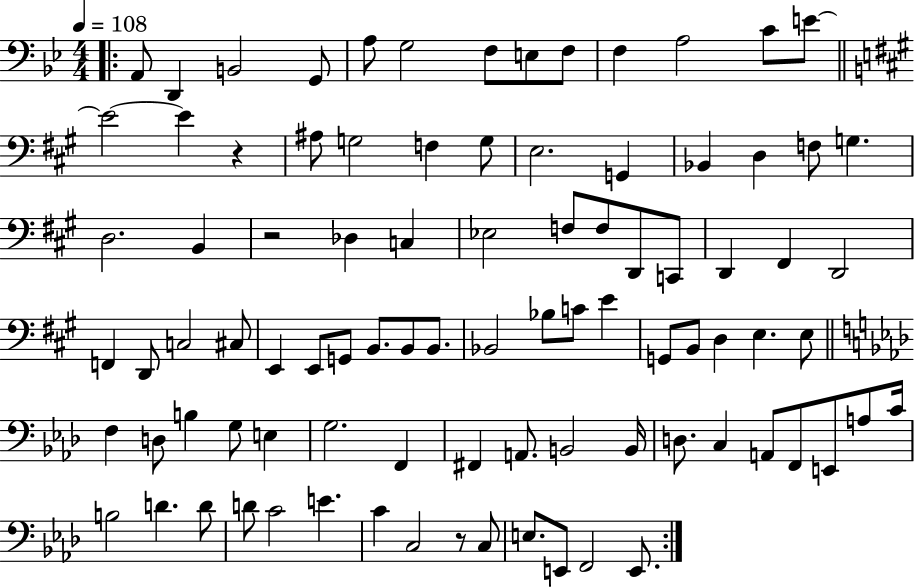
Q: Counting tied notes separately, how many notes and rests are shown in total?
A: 90